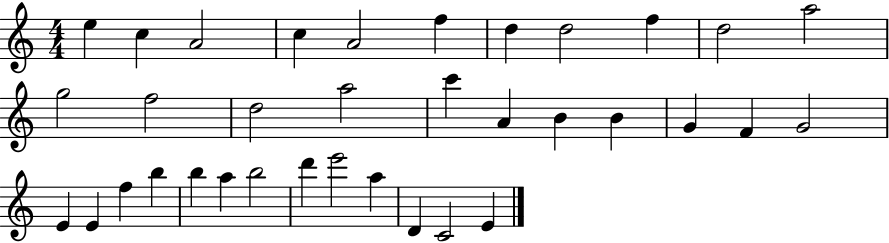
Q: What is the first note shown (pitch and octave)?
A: E5